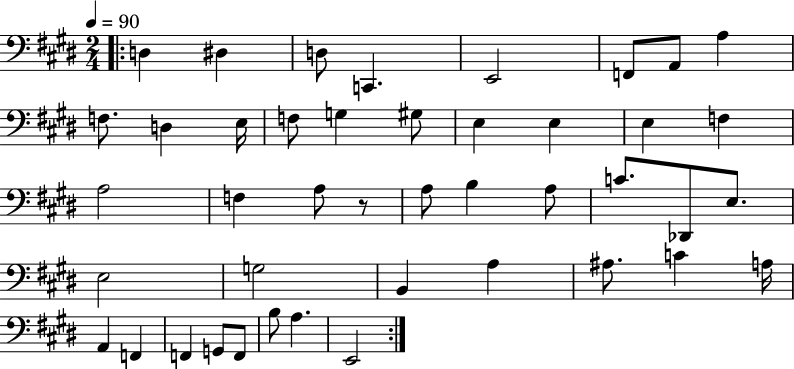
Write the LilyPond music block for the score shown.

{
  \clef bass
  \numericTimeSignature
  \time 2/4
  \key e \major
  \tempo 4 = 90
  \repeat volta 2 { \bar ".|:" d4 dis4 | d8 c,4. | e,2 | f,8 a,8 a4 | \break f8. d4 e16 | f8 g4 gis8 | e4 e4 | e4 f4 | \break a2 | f4 a8 r8 | a8 b4 a8 | c'8. des,8 e8. | \break e2 | g2 | b,4 a4 | ais8. c'4 a16 | \break a,4 f,4 | f,4 g,8 f,8 | b8 a4. | e,2 | \break }
}